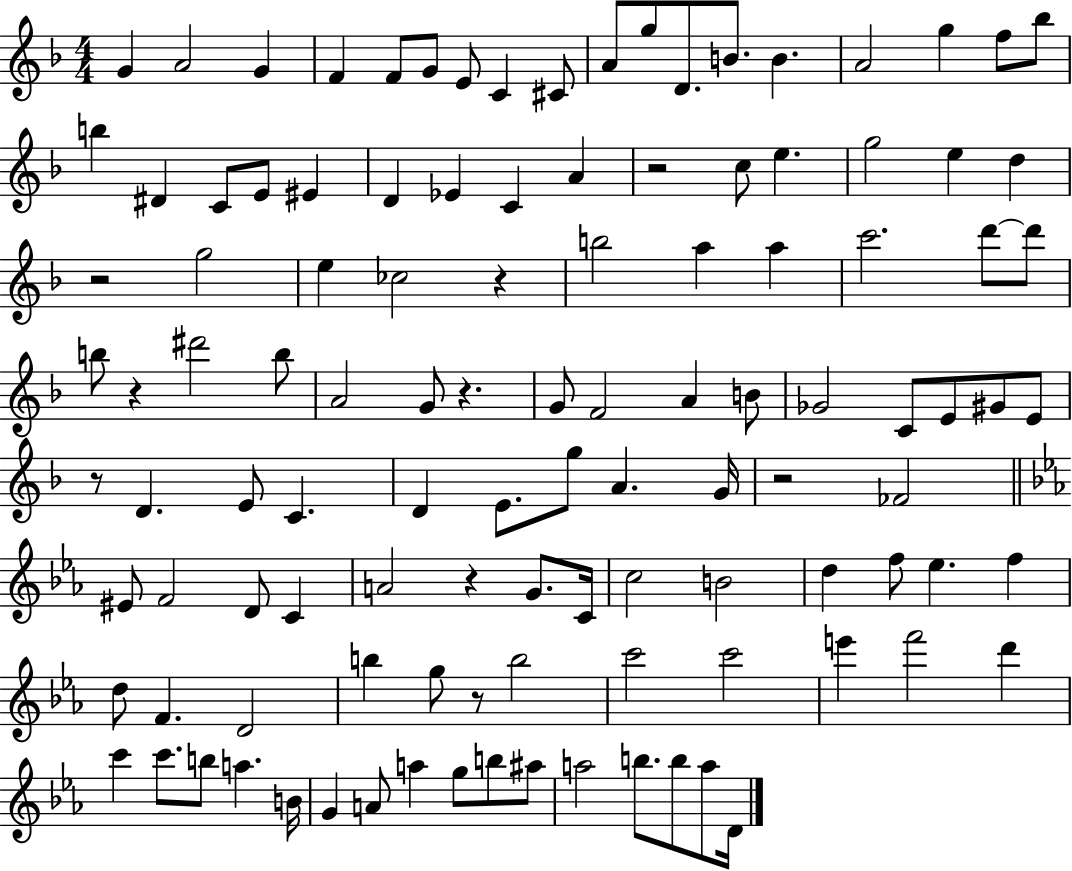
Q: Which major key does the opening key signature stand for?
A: F major